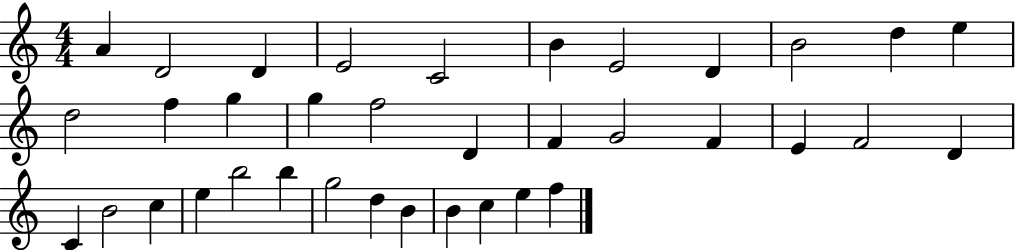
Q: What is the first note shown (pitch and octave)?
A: A4